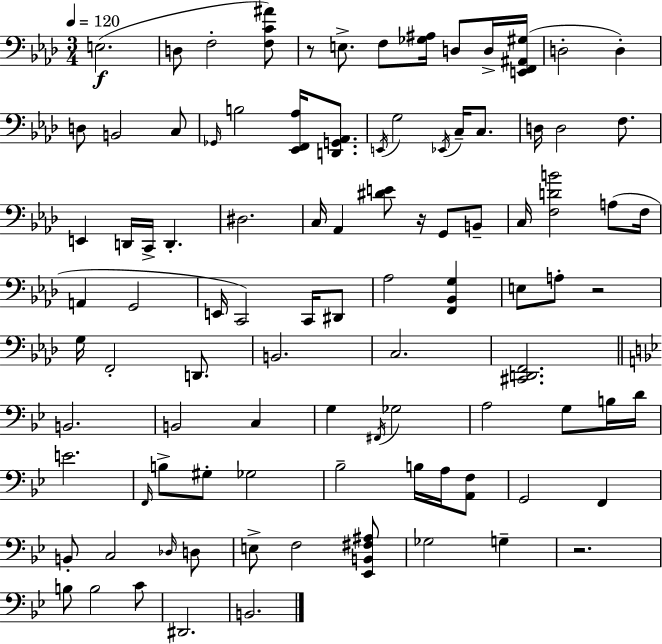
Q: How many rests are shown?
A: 4